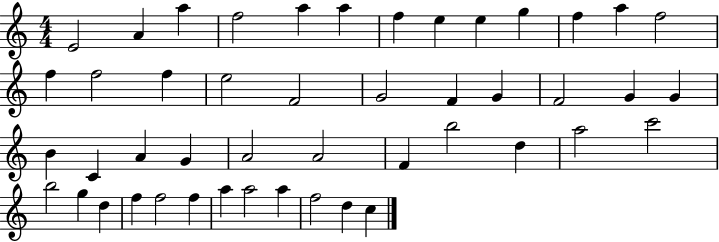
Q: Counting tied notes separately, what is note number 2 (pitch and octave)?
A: A4